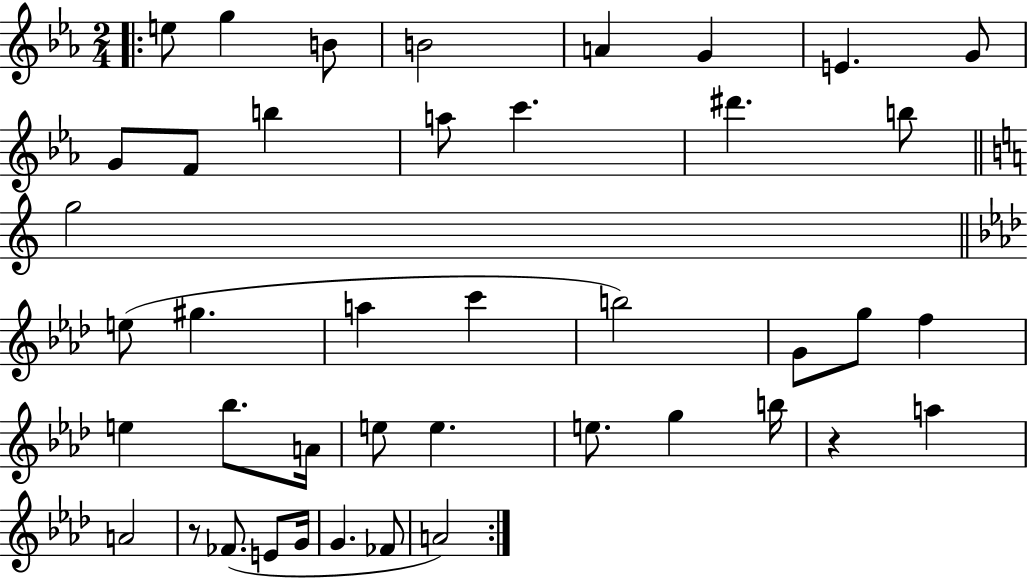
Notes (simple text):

E5/e G5/q B4/e B4/h A4/q G4/q E4/q. G4/e G4/e F4/e B5/q A5/e C6/q. D#6/q. B5/e G5/h E5/e G#5/q. A5/q C6/q B5/h G4/e G5/e F5/q E5/q Bb5/e. A4/s E5/e E5/q. E5/e. G5/q B5/s R/q A5/q A4/h R/e Fb4/e. E4/e G4/s G4/q. Fb4/e A4/h